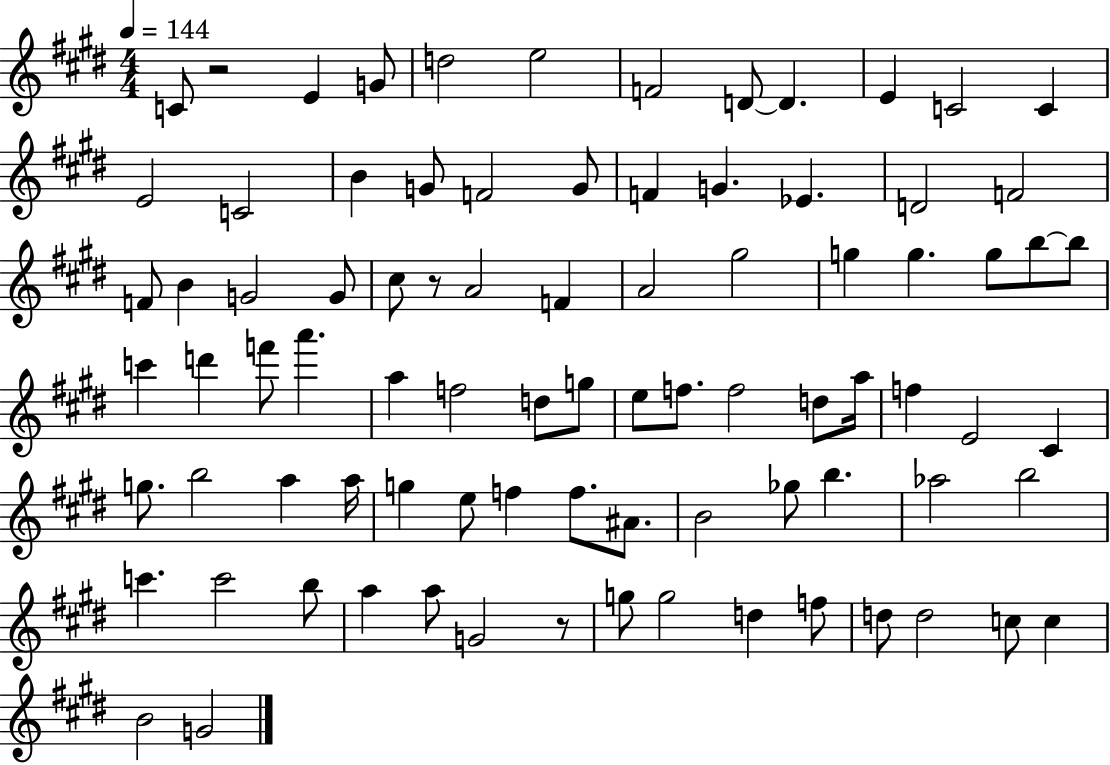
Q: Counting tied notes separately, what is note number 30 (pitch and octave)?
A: A4